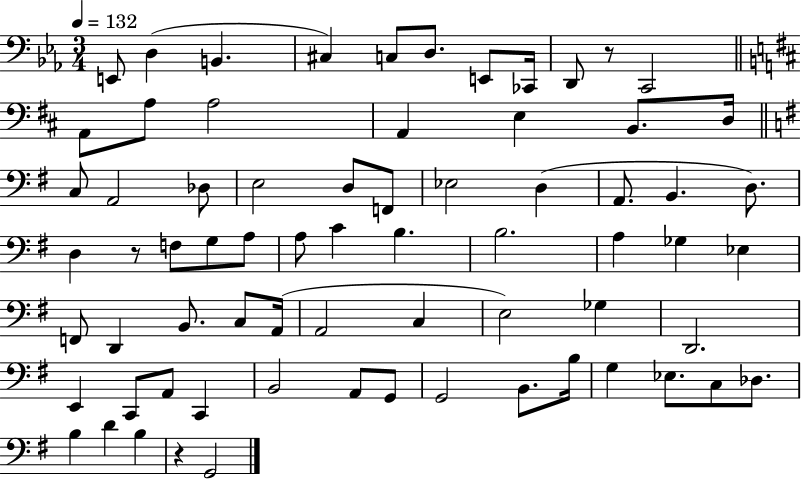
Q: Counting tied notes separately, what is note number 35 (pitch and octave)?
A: B3